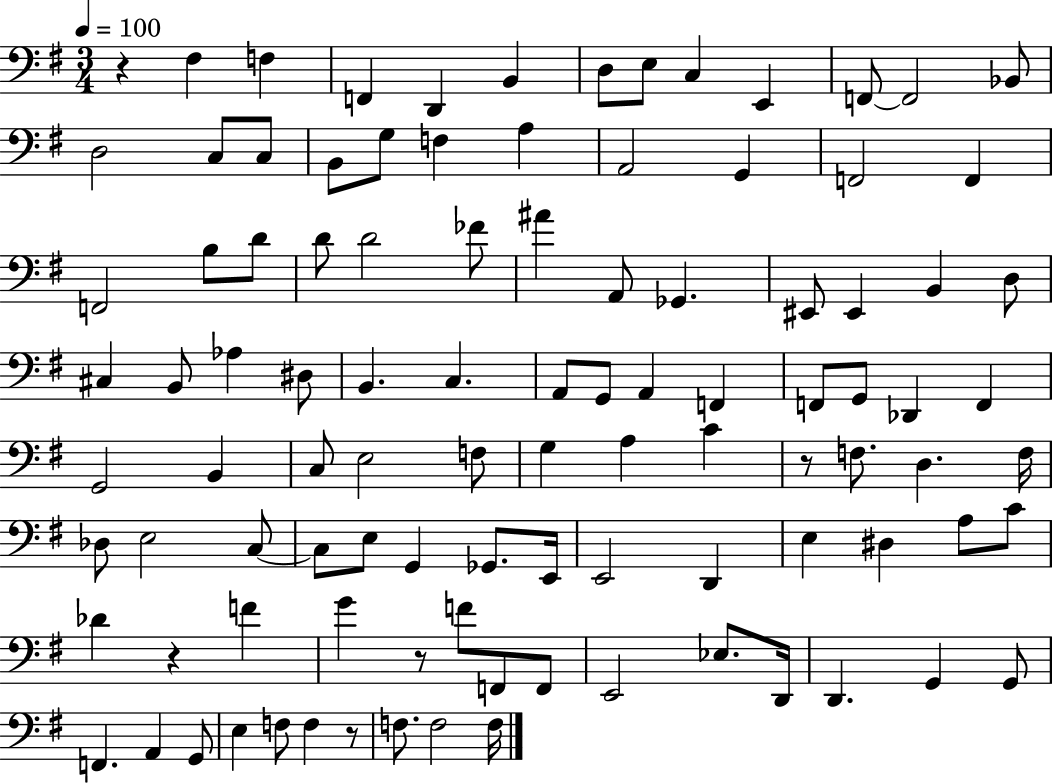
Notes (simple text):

R/q F#3/q F3/q F2/q D2/q B2/q D3/e E3/e C3/q E2/q F2/e F2/h Bb2/e D3/h C3/e C3/e B2/e G3/e F3/q A3/q A2/h G2/q F2/h F2/q F2/h B3/e D4/e D4/e D4/h Fb4/e A#4/q A2/e Gb2/q. E#2/e E#2/q B2/q D3/e C#3/q B2/e Ab3/q D#3/e B2/q. C3/q. A2/e G2/e A2/q F2/q F2/e G2/e Db2/q F2/q G2/h B2/q C3/e E3/h F3/e G3/q A3/q C4/q R/e F3/e. D3/q. F3/s Db3/e E3/h C3/e C3/e E3/e G2/q Gb2/e. E2/s E2/h D2/q E3/q D#3/q A3/e C4/e Db4/q R/q F4/q G4/q R/e F4/e F2/e F2/e E2/h Eb3/e. D2/s D2/q. G2/q G2/e F2/q. A2/q G2/e E3/q F3/e F3/q R/e F3/e. F3/h F3/s